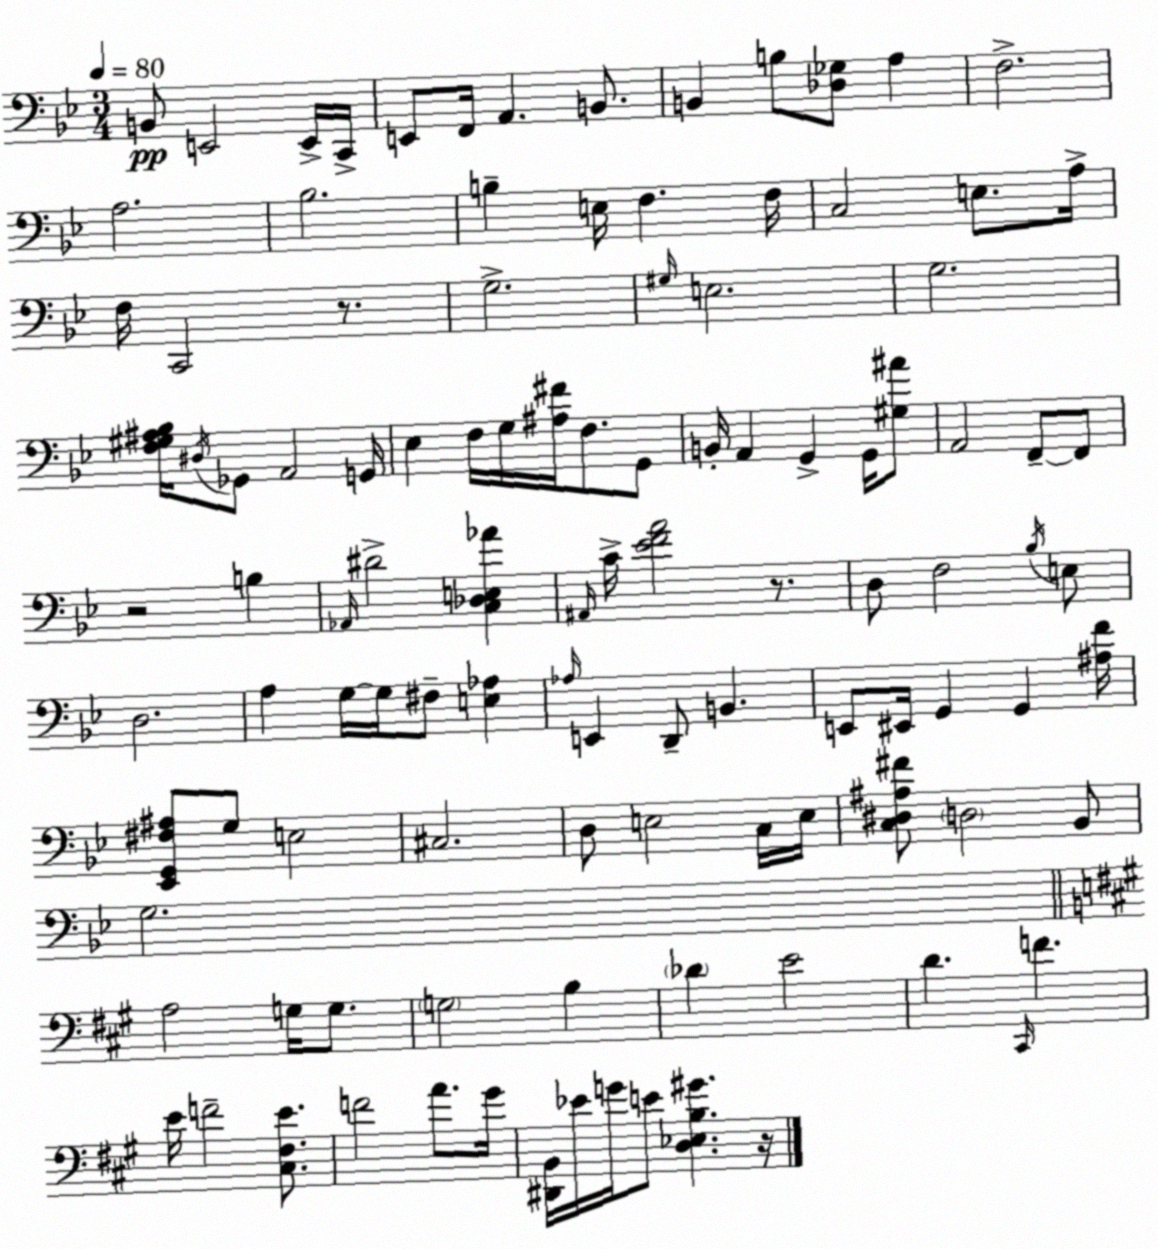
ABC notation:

X:1
T:
M:3/4
L:1/8
Q:1/4=80
K:Gm clef=bass
!pp!=B,, =E,,4 !accent!=E,,/2 !accent!C,,/2 | =E,, F,,/2 A,,3 =B,,3/2 | =B,,2 =B, [_D,_G,] A,2 | !accent!F,6 |
A,6 | B,6 | !tenuto!=B,2 =E,/2 F,3 F,/2 | C,4 =E,3/2 !accent!A,/2 |
F,/2 C,,4 z3/2 | !accent!G,6 | {^G,/2} =E,6 | G,6 |
[F,^G,^A,B,]/2 {/^D,/2} _G,, =A,,4 =G,,/2 | E,2 F,/2 G,/2 [^A,^F]/2 =F,3/2 G,, | .=B,,/2 A,,2 !accent!G,,2 G,,/2 [^G,^A] | A,,4 !tenuto!F,,- F,, |
z4 =B,2 | {_A,,/2} !accent!^D4 [C,_D,=E,_A]2 | {^A,,/2} !accent!C/2 [EF=A]4 z3/2 | D, F,4 {/B,/2} =E, |
D,6 | A,2 G,/2- G,/2 !tenuto!^F, [=E,_A,]2 | {_A,/2} =E,,2 !tenuto!D,, =B,,3 | =E,, ^E,,/2 G,,2 G,,2 [^A,F]/2 |
[E,,G,,^F,^A,] G, =E,4 | ^C,6 | D, =E,4 C,/2 =E,/2 | [C,^D,^A,^F] =D,4 B,, |
G,6 ||
K:A clef=bass
A,4 =G,/2 =G,3/2 | =G,4 B,2 | _D2 E4 | D3 {C,,/2} =F3 |
E/2 !tenuto!=F4 [C,^F,E]3/2 | =F4 A3/2 G/2 | [^D,,B,,]/2 _E/2 =G/2 =E [=D,_E,B,^G]3 z/2 |]